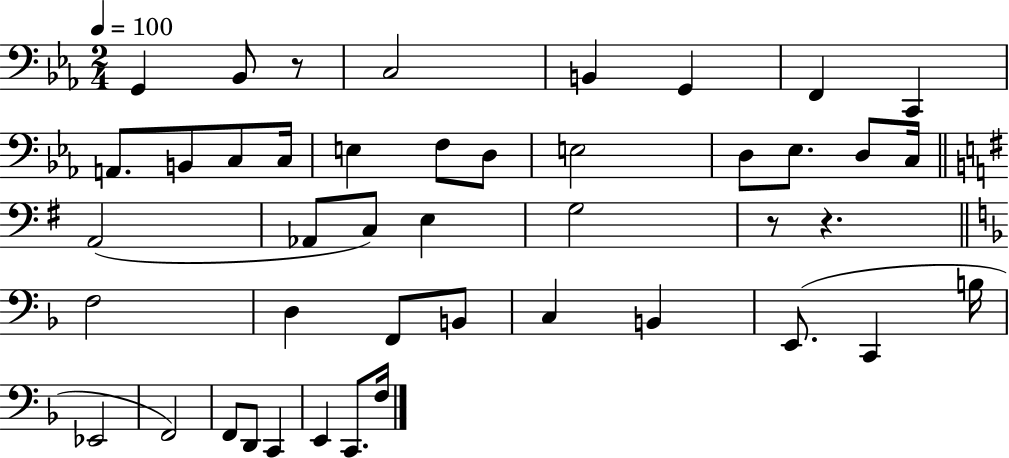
{
  \clef bass
  \numericTimeSignature
  \time 2/4
  \key ees \major
  \tempo 4 = 100
  g,4 bes,8 r8 | c2 | b,4 g,4 | f,4 c,4 | \break a,8. b,8 c8 c16 | e4 f8 d8 | e2 | d8 ees8. d8 c16 | \break \bar "||" \break \key e \minor a,2( | aes,8 c8) e4 | g2 | r8 r4. | \break \bar "||" \break \key f \major f2 | d4 f,8 b,8 | c4 b,4 | e,8.( c,4 b16 | \break ees,2 | f,2) | f,8 d,8 c,4 | e,4 c,8. f16 | \break \bar "|."
}